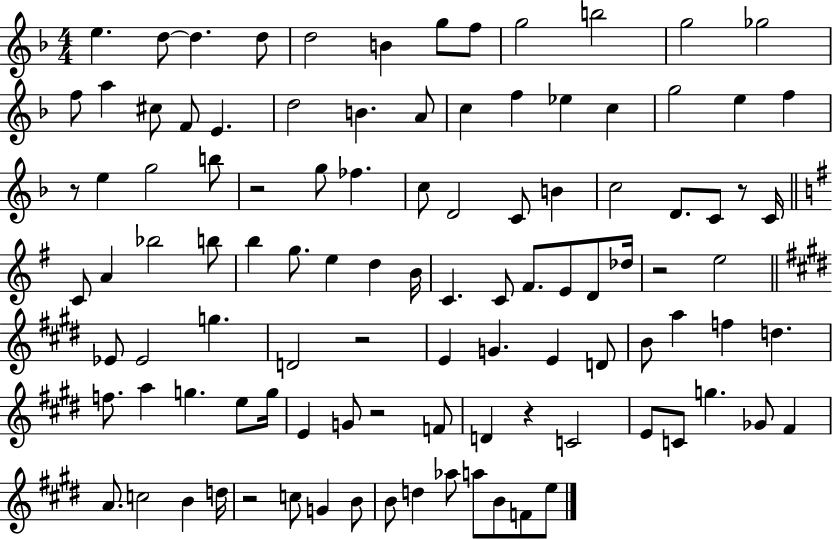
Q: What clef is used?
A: treble